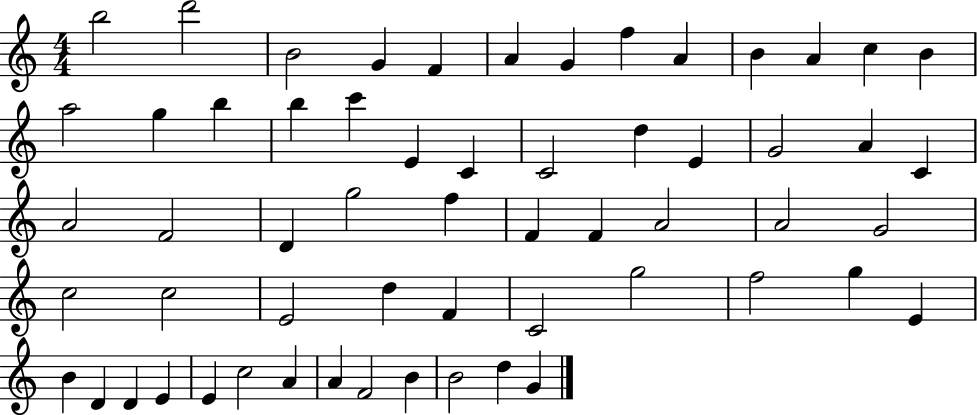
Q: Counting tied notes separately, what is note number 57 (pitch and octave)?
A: B4